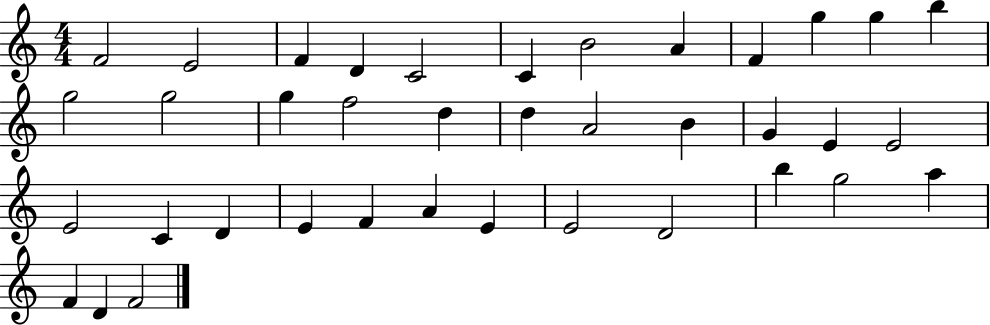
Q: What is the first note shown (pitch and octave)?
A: F4